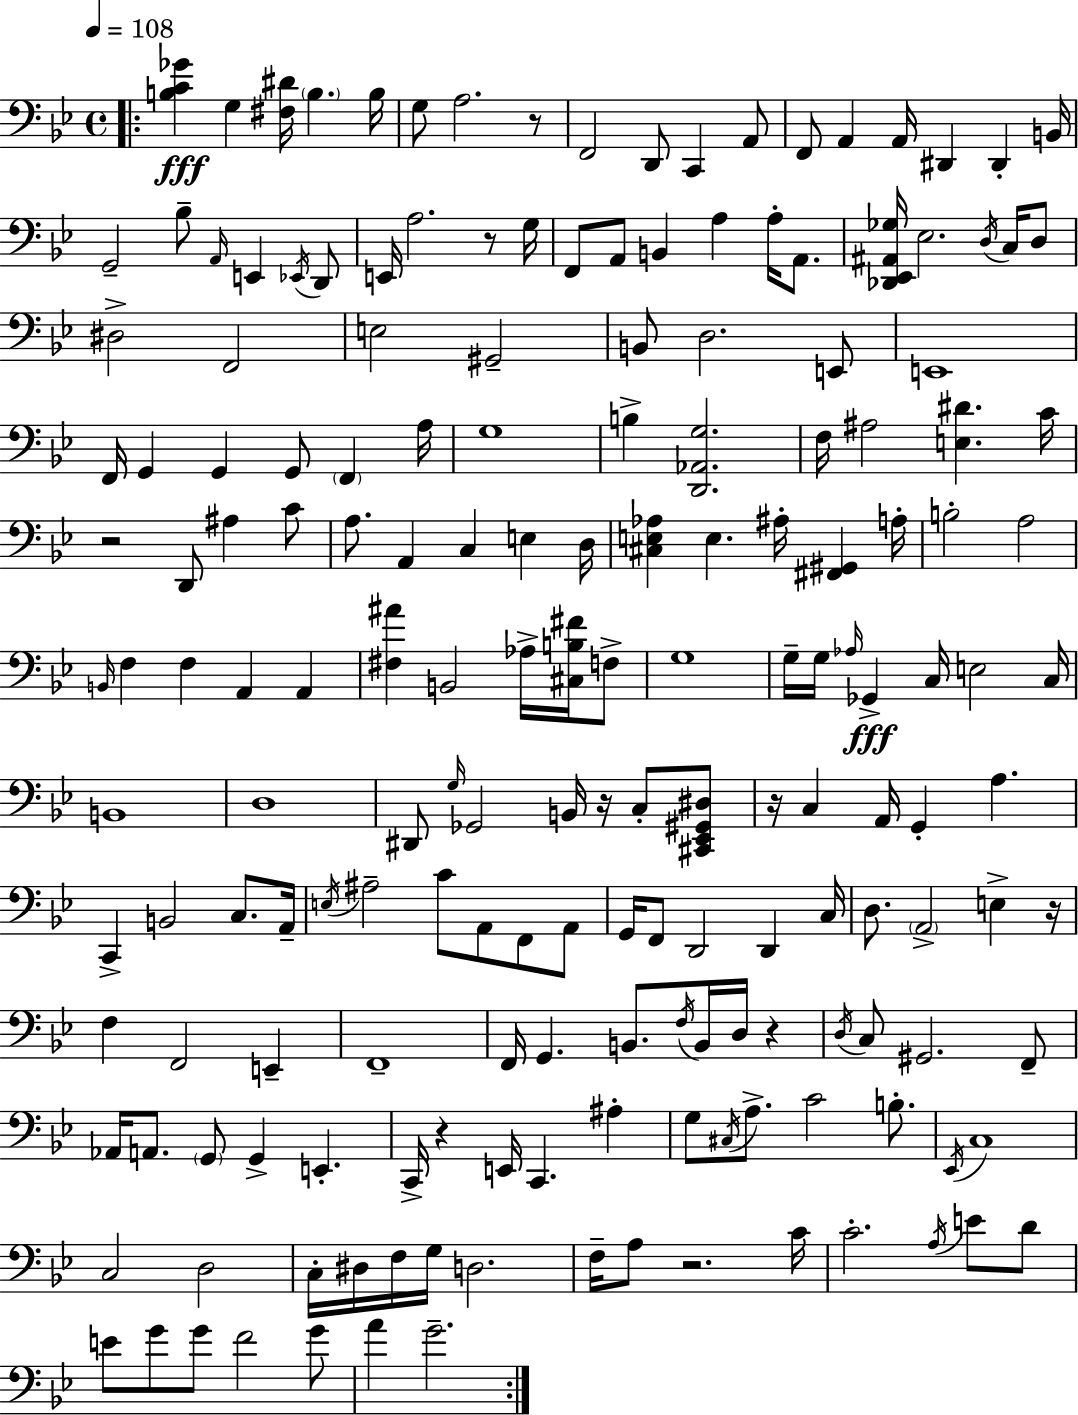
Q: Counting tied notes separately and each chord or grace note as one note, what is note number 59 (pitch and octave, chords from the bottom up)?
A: D2